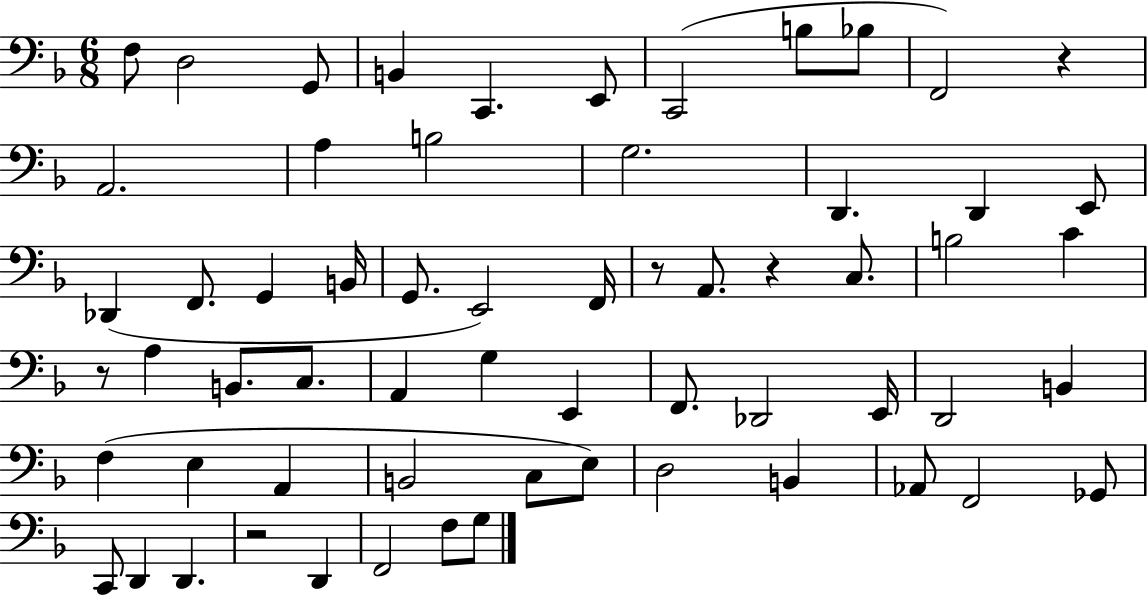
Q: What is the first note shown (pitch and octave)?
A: F3